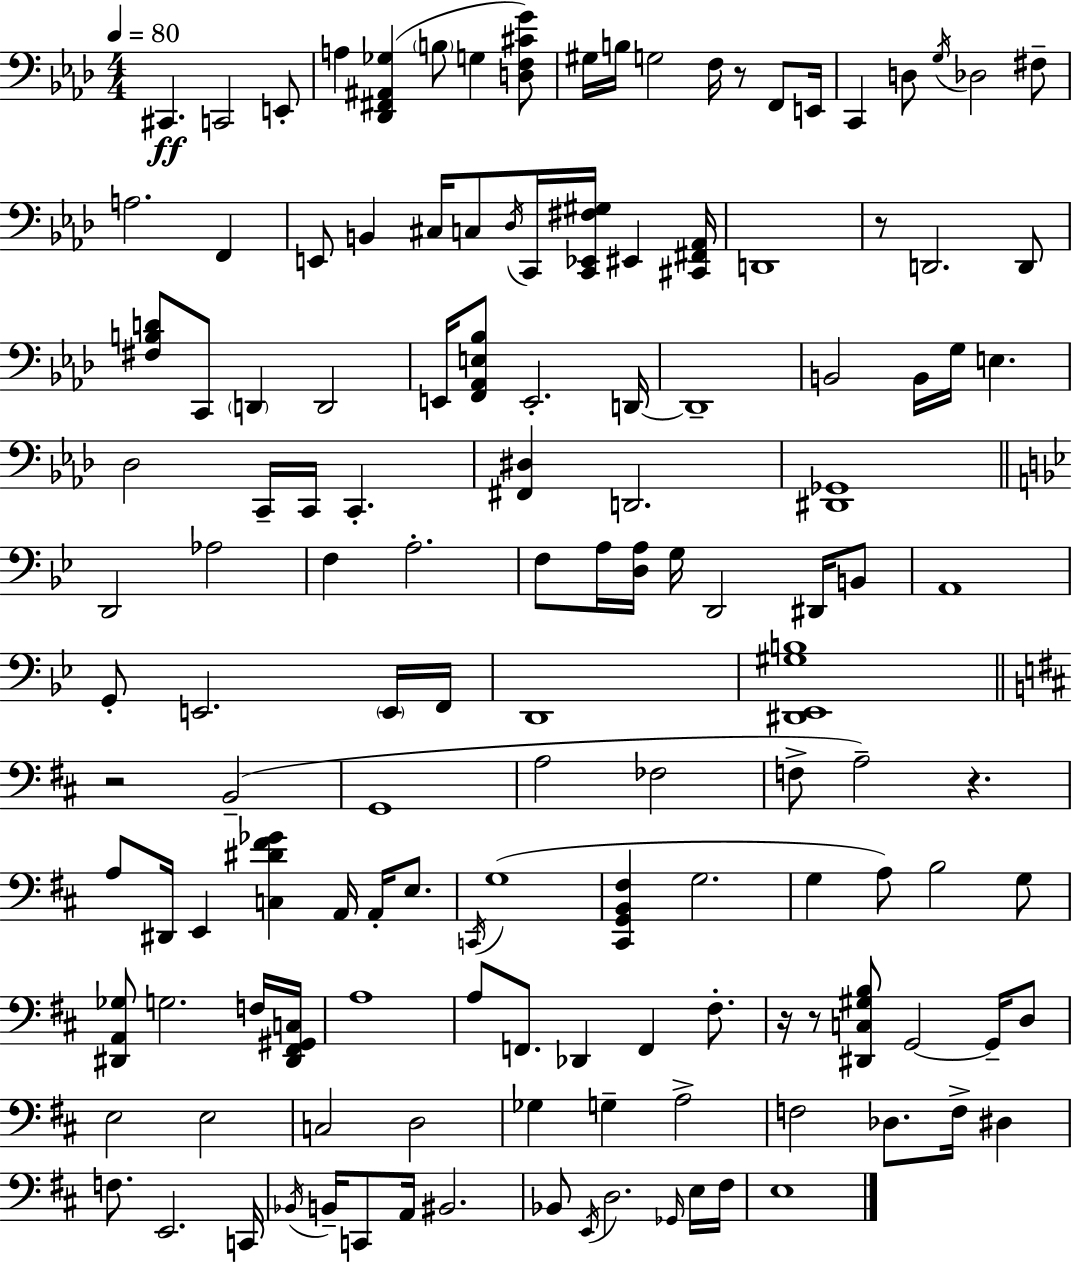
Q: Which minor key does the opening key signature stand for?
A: F minor